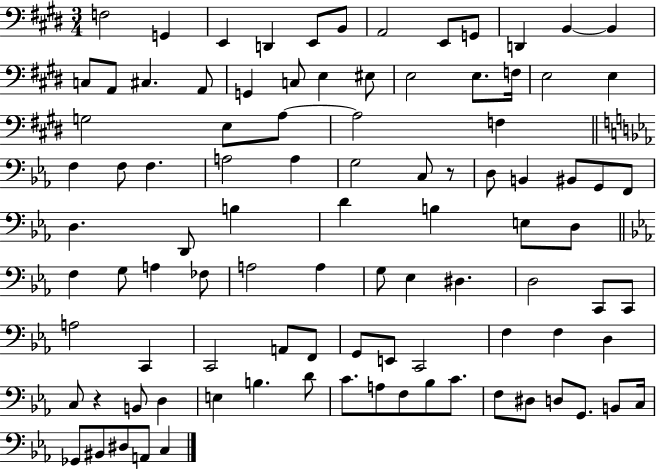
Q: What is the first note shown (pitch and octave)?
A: F3